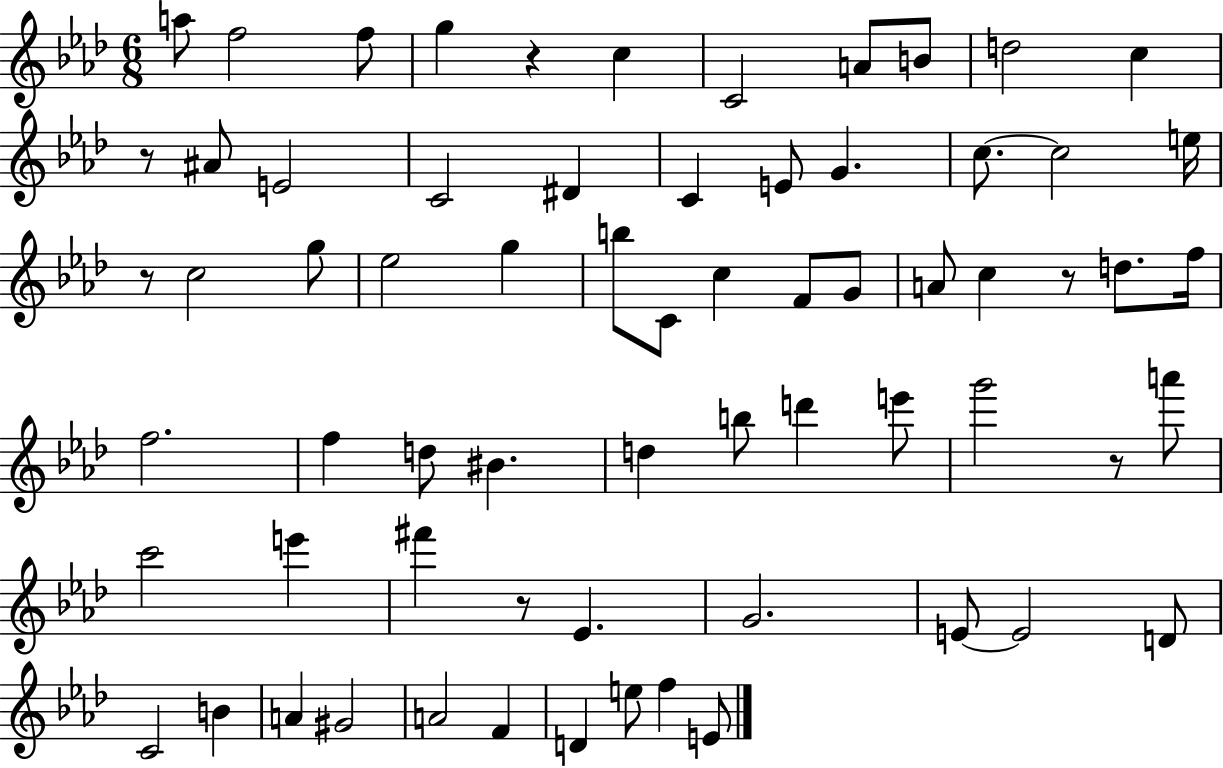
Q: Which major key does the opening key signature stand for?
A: Ab major